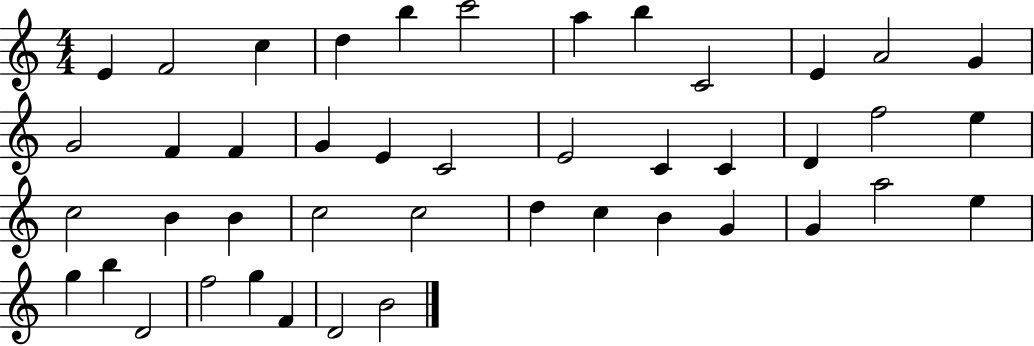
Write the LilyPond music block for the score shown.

{
  \clef treble
  \numericTimeSignature
  \time 4/4
  \key c \major
  e'4 f'2 c''4 | d''4 b''4 c'''2 | a''4 b''4 c'2 | e'4 a'2 g'4 | \break g'2 f'4 f'4 | g'4 e'4 c'2 | e'2 c'4 c'4 | d'4 f''2 e''4 | \break c''2 b'4 b'4 | c''2 c''2 | d''4 c''4 b'4 g'4 | g'4 a''2 e''4 | \break g''4 b''4 d'2 | f''2 g''4 f'4 | d'2 b'2 | \bar "|."
}